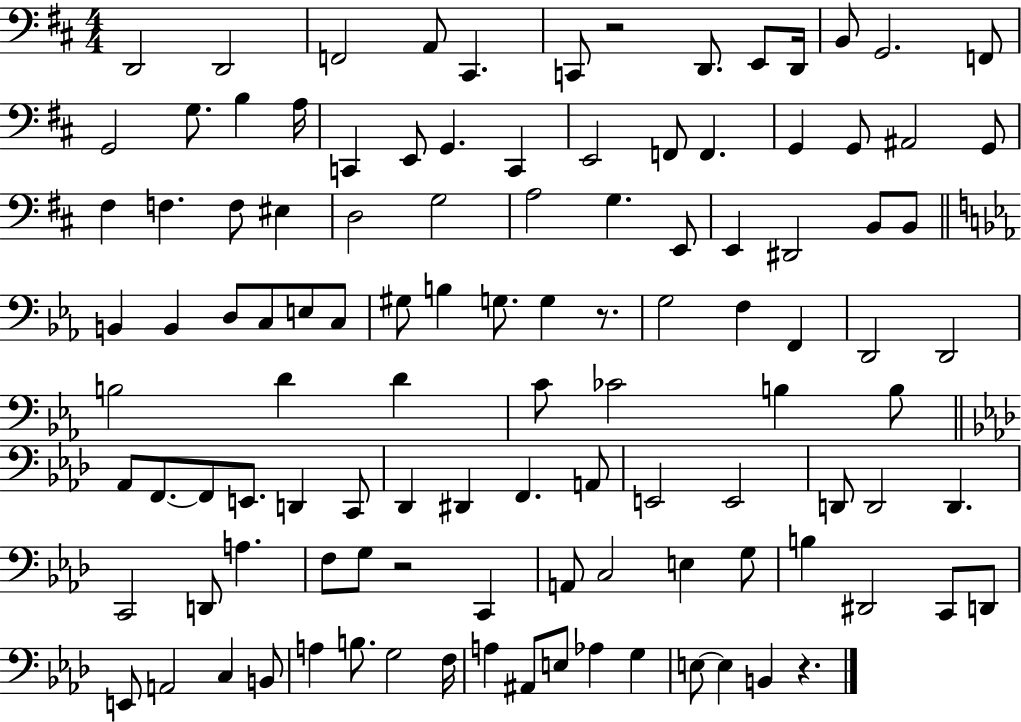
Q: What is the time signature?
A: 4/4